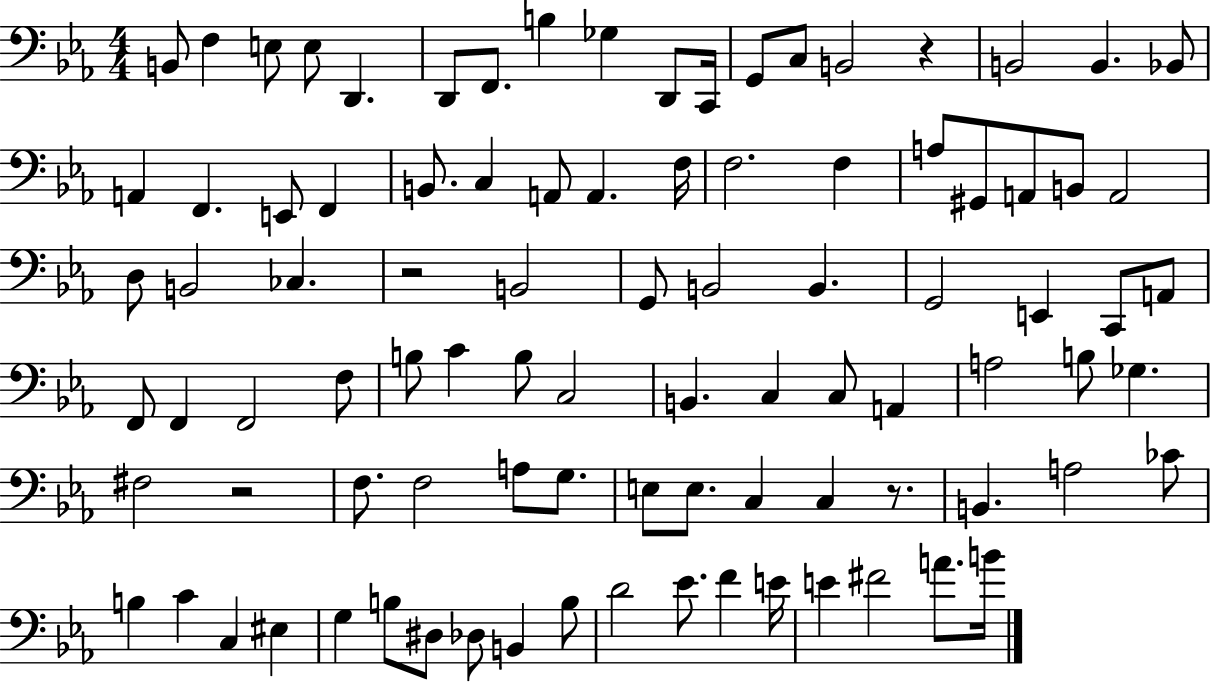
B2/e F3/q E3/e E3/e D2/q. D2/e F2/e. B3/q Gb3/q D2/e C2/s G2/e C3/e B2/h R/q B2/h B2/q. Bb2/e A2/q F2/q. E2/e F2/q B2/e. C3/q A2/e A2/q. F3/s F3/h. F3/q A3/e G#2/e A2/e B2/e A2/h D3/e B2/h Cb3/q. R/h B2/h G2/e B2/h B2/q. G2/h E2/q C2/e A2/e F2/e F2/q F2/h F3/e B3/e C4/q B3/e C3/h B2/q. C3/q C3/e A2/q A3/h B3/e Gb3/q. F#3/h R/h F3/e. F3/h A3/e G3/e. E3/e E3/e. C3/q C3/q R/e. B2/q. A3/h Cb4/e B3/q C4/q C3/q E#3/q G3/q B3/e D#3/e Db3/e B2/q B3/e D4/h Eb4/e. F4/q E4/s E4/q F#4/h A4/e. B4/s